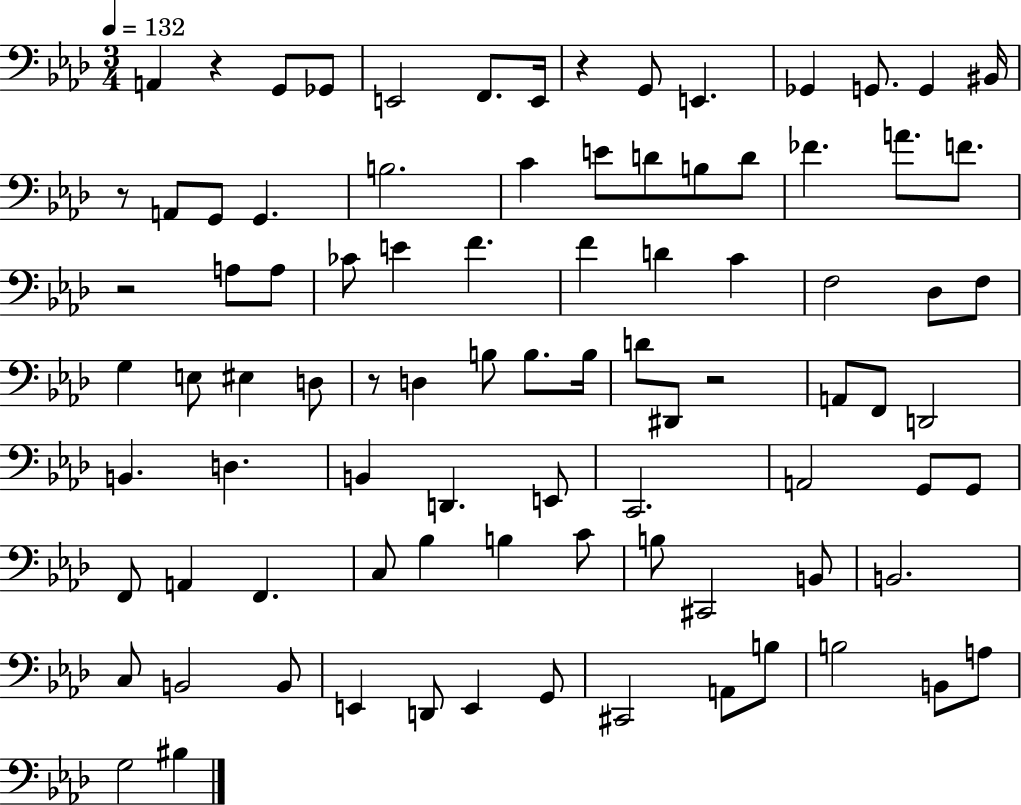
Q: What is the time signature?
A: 3/4